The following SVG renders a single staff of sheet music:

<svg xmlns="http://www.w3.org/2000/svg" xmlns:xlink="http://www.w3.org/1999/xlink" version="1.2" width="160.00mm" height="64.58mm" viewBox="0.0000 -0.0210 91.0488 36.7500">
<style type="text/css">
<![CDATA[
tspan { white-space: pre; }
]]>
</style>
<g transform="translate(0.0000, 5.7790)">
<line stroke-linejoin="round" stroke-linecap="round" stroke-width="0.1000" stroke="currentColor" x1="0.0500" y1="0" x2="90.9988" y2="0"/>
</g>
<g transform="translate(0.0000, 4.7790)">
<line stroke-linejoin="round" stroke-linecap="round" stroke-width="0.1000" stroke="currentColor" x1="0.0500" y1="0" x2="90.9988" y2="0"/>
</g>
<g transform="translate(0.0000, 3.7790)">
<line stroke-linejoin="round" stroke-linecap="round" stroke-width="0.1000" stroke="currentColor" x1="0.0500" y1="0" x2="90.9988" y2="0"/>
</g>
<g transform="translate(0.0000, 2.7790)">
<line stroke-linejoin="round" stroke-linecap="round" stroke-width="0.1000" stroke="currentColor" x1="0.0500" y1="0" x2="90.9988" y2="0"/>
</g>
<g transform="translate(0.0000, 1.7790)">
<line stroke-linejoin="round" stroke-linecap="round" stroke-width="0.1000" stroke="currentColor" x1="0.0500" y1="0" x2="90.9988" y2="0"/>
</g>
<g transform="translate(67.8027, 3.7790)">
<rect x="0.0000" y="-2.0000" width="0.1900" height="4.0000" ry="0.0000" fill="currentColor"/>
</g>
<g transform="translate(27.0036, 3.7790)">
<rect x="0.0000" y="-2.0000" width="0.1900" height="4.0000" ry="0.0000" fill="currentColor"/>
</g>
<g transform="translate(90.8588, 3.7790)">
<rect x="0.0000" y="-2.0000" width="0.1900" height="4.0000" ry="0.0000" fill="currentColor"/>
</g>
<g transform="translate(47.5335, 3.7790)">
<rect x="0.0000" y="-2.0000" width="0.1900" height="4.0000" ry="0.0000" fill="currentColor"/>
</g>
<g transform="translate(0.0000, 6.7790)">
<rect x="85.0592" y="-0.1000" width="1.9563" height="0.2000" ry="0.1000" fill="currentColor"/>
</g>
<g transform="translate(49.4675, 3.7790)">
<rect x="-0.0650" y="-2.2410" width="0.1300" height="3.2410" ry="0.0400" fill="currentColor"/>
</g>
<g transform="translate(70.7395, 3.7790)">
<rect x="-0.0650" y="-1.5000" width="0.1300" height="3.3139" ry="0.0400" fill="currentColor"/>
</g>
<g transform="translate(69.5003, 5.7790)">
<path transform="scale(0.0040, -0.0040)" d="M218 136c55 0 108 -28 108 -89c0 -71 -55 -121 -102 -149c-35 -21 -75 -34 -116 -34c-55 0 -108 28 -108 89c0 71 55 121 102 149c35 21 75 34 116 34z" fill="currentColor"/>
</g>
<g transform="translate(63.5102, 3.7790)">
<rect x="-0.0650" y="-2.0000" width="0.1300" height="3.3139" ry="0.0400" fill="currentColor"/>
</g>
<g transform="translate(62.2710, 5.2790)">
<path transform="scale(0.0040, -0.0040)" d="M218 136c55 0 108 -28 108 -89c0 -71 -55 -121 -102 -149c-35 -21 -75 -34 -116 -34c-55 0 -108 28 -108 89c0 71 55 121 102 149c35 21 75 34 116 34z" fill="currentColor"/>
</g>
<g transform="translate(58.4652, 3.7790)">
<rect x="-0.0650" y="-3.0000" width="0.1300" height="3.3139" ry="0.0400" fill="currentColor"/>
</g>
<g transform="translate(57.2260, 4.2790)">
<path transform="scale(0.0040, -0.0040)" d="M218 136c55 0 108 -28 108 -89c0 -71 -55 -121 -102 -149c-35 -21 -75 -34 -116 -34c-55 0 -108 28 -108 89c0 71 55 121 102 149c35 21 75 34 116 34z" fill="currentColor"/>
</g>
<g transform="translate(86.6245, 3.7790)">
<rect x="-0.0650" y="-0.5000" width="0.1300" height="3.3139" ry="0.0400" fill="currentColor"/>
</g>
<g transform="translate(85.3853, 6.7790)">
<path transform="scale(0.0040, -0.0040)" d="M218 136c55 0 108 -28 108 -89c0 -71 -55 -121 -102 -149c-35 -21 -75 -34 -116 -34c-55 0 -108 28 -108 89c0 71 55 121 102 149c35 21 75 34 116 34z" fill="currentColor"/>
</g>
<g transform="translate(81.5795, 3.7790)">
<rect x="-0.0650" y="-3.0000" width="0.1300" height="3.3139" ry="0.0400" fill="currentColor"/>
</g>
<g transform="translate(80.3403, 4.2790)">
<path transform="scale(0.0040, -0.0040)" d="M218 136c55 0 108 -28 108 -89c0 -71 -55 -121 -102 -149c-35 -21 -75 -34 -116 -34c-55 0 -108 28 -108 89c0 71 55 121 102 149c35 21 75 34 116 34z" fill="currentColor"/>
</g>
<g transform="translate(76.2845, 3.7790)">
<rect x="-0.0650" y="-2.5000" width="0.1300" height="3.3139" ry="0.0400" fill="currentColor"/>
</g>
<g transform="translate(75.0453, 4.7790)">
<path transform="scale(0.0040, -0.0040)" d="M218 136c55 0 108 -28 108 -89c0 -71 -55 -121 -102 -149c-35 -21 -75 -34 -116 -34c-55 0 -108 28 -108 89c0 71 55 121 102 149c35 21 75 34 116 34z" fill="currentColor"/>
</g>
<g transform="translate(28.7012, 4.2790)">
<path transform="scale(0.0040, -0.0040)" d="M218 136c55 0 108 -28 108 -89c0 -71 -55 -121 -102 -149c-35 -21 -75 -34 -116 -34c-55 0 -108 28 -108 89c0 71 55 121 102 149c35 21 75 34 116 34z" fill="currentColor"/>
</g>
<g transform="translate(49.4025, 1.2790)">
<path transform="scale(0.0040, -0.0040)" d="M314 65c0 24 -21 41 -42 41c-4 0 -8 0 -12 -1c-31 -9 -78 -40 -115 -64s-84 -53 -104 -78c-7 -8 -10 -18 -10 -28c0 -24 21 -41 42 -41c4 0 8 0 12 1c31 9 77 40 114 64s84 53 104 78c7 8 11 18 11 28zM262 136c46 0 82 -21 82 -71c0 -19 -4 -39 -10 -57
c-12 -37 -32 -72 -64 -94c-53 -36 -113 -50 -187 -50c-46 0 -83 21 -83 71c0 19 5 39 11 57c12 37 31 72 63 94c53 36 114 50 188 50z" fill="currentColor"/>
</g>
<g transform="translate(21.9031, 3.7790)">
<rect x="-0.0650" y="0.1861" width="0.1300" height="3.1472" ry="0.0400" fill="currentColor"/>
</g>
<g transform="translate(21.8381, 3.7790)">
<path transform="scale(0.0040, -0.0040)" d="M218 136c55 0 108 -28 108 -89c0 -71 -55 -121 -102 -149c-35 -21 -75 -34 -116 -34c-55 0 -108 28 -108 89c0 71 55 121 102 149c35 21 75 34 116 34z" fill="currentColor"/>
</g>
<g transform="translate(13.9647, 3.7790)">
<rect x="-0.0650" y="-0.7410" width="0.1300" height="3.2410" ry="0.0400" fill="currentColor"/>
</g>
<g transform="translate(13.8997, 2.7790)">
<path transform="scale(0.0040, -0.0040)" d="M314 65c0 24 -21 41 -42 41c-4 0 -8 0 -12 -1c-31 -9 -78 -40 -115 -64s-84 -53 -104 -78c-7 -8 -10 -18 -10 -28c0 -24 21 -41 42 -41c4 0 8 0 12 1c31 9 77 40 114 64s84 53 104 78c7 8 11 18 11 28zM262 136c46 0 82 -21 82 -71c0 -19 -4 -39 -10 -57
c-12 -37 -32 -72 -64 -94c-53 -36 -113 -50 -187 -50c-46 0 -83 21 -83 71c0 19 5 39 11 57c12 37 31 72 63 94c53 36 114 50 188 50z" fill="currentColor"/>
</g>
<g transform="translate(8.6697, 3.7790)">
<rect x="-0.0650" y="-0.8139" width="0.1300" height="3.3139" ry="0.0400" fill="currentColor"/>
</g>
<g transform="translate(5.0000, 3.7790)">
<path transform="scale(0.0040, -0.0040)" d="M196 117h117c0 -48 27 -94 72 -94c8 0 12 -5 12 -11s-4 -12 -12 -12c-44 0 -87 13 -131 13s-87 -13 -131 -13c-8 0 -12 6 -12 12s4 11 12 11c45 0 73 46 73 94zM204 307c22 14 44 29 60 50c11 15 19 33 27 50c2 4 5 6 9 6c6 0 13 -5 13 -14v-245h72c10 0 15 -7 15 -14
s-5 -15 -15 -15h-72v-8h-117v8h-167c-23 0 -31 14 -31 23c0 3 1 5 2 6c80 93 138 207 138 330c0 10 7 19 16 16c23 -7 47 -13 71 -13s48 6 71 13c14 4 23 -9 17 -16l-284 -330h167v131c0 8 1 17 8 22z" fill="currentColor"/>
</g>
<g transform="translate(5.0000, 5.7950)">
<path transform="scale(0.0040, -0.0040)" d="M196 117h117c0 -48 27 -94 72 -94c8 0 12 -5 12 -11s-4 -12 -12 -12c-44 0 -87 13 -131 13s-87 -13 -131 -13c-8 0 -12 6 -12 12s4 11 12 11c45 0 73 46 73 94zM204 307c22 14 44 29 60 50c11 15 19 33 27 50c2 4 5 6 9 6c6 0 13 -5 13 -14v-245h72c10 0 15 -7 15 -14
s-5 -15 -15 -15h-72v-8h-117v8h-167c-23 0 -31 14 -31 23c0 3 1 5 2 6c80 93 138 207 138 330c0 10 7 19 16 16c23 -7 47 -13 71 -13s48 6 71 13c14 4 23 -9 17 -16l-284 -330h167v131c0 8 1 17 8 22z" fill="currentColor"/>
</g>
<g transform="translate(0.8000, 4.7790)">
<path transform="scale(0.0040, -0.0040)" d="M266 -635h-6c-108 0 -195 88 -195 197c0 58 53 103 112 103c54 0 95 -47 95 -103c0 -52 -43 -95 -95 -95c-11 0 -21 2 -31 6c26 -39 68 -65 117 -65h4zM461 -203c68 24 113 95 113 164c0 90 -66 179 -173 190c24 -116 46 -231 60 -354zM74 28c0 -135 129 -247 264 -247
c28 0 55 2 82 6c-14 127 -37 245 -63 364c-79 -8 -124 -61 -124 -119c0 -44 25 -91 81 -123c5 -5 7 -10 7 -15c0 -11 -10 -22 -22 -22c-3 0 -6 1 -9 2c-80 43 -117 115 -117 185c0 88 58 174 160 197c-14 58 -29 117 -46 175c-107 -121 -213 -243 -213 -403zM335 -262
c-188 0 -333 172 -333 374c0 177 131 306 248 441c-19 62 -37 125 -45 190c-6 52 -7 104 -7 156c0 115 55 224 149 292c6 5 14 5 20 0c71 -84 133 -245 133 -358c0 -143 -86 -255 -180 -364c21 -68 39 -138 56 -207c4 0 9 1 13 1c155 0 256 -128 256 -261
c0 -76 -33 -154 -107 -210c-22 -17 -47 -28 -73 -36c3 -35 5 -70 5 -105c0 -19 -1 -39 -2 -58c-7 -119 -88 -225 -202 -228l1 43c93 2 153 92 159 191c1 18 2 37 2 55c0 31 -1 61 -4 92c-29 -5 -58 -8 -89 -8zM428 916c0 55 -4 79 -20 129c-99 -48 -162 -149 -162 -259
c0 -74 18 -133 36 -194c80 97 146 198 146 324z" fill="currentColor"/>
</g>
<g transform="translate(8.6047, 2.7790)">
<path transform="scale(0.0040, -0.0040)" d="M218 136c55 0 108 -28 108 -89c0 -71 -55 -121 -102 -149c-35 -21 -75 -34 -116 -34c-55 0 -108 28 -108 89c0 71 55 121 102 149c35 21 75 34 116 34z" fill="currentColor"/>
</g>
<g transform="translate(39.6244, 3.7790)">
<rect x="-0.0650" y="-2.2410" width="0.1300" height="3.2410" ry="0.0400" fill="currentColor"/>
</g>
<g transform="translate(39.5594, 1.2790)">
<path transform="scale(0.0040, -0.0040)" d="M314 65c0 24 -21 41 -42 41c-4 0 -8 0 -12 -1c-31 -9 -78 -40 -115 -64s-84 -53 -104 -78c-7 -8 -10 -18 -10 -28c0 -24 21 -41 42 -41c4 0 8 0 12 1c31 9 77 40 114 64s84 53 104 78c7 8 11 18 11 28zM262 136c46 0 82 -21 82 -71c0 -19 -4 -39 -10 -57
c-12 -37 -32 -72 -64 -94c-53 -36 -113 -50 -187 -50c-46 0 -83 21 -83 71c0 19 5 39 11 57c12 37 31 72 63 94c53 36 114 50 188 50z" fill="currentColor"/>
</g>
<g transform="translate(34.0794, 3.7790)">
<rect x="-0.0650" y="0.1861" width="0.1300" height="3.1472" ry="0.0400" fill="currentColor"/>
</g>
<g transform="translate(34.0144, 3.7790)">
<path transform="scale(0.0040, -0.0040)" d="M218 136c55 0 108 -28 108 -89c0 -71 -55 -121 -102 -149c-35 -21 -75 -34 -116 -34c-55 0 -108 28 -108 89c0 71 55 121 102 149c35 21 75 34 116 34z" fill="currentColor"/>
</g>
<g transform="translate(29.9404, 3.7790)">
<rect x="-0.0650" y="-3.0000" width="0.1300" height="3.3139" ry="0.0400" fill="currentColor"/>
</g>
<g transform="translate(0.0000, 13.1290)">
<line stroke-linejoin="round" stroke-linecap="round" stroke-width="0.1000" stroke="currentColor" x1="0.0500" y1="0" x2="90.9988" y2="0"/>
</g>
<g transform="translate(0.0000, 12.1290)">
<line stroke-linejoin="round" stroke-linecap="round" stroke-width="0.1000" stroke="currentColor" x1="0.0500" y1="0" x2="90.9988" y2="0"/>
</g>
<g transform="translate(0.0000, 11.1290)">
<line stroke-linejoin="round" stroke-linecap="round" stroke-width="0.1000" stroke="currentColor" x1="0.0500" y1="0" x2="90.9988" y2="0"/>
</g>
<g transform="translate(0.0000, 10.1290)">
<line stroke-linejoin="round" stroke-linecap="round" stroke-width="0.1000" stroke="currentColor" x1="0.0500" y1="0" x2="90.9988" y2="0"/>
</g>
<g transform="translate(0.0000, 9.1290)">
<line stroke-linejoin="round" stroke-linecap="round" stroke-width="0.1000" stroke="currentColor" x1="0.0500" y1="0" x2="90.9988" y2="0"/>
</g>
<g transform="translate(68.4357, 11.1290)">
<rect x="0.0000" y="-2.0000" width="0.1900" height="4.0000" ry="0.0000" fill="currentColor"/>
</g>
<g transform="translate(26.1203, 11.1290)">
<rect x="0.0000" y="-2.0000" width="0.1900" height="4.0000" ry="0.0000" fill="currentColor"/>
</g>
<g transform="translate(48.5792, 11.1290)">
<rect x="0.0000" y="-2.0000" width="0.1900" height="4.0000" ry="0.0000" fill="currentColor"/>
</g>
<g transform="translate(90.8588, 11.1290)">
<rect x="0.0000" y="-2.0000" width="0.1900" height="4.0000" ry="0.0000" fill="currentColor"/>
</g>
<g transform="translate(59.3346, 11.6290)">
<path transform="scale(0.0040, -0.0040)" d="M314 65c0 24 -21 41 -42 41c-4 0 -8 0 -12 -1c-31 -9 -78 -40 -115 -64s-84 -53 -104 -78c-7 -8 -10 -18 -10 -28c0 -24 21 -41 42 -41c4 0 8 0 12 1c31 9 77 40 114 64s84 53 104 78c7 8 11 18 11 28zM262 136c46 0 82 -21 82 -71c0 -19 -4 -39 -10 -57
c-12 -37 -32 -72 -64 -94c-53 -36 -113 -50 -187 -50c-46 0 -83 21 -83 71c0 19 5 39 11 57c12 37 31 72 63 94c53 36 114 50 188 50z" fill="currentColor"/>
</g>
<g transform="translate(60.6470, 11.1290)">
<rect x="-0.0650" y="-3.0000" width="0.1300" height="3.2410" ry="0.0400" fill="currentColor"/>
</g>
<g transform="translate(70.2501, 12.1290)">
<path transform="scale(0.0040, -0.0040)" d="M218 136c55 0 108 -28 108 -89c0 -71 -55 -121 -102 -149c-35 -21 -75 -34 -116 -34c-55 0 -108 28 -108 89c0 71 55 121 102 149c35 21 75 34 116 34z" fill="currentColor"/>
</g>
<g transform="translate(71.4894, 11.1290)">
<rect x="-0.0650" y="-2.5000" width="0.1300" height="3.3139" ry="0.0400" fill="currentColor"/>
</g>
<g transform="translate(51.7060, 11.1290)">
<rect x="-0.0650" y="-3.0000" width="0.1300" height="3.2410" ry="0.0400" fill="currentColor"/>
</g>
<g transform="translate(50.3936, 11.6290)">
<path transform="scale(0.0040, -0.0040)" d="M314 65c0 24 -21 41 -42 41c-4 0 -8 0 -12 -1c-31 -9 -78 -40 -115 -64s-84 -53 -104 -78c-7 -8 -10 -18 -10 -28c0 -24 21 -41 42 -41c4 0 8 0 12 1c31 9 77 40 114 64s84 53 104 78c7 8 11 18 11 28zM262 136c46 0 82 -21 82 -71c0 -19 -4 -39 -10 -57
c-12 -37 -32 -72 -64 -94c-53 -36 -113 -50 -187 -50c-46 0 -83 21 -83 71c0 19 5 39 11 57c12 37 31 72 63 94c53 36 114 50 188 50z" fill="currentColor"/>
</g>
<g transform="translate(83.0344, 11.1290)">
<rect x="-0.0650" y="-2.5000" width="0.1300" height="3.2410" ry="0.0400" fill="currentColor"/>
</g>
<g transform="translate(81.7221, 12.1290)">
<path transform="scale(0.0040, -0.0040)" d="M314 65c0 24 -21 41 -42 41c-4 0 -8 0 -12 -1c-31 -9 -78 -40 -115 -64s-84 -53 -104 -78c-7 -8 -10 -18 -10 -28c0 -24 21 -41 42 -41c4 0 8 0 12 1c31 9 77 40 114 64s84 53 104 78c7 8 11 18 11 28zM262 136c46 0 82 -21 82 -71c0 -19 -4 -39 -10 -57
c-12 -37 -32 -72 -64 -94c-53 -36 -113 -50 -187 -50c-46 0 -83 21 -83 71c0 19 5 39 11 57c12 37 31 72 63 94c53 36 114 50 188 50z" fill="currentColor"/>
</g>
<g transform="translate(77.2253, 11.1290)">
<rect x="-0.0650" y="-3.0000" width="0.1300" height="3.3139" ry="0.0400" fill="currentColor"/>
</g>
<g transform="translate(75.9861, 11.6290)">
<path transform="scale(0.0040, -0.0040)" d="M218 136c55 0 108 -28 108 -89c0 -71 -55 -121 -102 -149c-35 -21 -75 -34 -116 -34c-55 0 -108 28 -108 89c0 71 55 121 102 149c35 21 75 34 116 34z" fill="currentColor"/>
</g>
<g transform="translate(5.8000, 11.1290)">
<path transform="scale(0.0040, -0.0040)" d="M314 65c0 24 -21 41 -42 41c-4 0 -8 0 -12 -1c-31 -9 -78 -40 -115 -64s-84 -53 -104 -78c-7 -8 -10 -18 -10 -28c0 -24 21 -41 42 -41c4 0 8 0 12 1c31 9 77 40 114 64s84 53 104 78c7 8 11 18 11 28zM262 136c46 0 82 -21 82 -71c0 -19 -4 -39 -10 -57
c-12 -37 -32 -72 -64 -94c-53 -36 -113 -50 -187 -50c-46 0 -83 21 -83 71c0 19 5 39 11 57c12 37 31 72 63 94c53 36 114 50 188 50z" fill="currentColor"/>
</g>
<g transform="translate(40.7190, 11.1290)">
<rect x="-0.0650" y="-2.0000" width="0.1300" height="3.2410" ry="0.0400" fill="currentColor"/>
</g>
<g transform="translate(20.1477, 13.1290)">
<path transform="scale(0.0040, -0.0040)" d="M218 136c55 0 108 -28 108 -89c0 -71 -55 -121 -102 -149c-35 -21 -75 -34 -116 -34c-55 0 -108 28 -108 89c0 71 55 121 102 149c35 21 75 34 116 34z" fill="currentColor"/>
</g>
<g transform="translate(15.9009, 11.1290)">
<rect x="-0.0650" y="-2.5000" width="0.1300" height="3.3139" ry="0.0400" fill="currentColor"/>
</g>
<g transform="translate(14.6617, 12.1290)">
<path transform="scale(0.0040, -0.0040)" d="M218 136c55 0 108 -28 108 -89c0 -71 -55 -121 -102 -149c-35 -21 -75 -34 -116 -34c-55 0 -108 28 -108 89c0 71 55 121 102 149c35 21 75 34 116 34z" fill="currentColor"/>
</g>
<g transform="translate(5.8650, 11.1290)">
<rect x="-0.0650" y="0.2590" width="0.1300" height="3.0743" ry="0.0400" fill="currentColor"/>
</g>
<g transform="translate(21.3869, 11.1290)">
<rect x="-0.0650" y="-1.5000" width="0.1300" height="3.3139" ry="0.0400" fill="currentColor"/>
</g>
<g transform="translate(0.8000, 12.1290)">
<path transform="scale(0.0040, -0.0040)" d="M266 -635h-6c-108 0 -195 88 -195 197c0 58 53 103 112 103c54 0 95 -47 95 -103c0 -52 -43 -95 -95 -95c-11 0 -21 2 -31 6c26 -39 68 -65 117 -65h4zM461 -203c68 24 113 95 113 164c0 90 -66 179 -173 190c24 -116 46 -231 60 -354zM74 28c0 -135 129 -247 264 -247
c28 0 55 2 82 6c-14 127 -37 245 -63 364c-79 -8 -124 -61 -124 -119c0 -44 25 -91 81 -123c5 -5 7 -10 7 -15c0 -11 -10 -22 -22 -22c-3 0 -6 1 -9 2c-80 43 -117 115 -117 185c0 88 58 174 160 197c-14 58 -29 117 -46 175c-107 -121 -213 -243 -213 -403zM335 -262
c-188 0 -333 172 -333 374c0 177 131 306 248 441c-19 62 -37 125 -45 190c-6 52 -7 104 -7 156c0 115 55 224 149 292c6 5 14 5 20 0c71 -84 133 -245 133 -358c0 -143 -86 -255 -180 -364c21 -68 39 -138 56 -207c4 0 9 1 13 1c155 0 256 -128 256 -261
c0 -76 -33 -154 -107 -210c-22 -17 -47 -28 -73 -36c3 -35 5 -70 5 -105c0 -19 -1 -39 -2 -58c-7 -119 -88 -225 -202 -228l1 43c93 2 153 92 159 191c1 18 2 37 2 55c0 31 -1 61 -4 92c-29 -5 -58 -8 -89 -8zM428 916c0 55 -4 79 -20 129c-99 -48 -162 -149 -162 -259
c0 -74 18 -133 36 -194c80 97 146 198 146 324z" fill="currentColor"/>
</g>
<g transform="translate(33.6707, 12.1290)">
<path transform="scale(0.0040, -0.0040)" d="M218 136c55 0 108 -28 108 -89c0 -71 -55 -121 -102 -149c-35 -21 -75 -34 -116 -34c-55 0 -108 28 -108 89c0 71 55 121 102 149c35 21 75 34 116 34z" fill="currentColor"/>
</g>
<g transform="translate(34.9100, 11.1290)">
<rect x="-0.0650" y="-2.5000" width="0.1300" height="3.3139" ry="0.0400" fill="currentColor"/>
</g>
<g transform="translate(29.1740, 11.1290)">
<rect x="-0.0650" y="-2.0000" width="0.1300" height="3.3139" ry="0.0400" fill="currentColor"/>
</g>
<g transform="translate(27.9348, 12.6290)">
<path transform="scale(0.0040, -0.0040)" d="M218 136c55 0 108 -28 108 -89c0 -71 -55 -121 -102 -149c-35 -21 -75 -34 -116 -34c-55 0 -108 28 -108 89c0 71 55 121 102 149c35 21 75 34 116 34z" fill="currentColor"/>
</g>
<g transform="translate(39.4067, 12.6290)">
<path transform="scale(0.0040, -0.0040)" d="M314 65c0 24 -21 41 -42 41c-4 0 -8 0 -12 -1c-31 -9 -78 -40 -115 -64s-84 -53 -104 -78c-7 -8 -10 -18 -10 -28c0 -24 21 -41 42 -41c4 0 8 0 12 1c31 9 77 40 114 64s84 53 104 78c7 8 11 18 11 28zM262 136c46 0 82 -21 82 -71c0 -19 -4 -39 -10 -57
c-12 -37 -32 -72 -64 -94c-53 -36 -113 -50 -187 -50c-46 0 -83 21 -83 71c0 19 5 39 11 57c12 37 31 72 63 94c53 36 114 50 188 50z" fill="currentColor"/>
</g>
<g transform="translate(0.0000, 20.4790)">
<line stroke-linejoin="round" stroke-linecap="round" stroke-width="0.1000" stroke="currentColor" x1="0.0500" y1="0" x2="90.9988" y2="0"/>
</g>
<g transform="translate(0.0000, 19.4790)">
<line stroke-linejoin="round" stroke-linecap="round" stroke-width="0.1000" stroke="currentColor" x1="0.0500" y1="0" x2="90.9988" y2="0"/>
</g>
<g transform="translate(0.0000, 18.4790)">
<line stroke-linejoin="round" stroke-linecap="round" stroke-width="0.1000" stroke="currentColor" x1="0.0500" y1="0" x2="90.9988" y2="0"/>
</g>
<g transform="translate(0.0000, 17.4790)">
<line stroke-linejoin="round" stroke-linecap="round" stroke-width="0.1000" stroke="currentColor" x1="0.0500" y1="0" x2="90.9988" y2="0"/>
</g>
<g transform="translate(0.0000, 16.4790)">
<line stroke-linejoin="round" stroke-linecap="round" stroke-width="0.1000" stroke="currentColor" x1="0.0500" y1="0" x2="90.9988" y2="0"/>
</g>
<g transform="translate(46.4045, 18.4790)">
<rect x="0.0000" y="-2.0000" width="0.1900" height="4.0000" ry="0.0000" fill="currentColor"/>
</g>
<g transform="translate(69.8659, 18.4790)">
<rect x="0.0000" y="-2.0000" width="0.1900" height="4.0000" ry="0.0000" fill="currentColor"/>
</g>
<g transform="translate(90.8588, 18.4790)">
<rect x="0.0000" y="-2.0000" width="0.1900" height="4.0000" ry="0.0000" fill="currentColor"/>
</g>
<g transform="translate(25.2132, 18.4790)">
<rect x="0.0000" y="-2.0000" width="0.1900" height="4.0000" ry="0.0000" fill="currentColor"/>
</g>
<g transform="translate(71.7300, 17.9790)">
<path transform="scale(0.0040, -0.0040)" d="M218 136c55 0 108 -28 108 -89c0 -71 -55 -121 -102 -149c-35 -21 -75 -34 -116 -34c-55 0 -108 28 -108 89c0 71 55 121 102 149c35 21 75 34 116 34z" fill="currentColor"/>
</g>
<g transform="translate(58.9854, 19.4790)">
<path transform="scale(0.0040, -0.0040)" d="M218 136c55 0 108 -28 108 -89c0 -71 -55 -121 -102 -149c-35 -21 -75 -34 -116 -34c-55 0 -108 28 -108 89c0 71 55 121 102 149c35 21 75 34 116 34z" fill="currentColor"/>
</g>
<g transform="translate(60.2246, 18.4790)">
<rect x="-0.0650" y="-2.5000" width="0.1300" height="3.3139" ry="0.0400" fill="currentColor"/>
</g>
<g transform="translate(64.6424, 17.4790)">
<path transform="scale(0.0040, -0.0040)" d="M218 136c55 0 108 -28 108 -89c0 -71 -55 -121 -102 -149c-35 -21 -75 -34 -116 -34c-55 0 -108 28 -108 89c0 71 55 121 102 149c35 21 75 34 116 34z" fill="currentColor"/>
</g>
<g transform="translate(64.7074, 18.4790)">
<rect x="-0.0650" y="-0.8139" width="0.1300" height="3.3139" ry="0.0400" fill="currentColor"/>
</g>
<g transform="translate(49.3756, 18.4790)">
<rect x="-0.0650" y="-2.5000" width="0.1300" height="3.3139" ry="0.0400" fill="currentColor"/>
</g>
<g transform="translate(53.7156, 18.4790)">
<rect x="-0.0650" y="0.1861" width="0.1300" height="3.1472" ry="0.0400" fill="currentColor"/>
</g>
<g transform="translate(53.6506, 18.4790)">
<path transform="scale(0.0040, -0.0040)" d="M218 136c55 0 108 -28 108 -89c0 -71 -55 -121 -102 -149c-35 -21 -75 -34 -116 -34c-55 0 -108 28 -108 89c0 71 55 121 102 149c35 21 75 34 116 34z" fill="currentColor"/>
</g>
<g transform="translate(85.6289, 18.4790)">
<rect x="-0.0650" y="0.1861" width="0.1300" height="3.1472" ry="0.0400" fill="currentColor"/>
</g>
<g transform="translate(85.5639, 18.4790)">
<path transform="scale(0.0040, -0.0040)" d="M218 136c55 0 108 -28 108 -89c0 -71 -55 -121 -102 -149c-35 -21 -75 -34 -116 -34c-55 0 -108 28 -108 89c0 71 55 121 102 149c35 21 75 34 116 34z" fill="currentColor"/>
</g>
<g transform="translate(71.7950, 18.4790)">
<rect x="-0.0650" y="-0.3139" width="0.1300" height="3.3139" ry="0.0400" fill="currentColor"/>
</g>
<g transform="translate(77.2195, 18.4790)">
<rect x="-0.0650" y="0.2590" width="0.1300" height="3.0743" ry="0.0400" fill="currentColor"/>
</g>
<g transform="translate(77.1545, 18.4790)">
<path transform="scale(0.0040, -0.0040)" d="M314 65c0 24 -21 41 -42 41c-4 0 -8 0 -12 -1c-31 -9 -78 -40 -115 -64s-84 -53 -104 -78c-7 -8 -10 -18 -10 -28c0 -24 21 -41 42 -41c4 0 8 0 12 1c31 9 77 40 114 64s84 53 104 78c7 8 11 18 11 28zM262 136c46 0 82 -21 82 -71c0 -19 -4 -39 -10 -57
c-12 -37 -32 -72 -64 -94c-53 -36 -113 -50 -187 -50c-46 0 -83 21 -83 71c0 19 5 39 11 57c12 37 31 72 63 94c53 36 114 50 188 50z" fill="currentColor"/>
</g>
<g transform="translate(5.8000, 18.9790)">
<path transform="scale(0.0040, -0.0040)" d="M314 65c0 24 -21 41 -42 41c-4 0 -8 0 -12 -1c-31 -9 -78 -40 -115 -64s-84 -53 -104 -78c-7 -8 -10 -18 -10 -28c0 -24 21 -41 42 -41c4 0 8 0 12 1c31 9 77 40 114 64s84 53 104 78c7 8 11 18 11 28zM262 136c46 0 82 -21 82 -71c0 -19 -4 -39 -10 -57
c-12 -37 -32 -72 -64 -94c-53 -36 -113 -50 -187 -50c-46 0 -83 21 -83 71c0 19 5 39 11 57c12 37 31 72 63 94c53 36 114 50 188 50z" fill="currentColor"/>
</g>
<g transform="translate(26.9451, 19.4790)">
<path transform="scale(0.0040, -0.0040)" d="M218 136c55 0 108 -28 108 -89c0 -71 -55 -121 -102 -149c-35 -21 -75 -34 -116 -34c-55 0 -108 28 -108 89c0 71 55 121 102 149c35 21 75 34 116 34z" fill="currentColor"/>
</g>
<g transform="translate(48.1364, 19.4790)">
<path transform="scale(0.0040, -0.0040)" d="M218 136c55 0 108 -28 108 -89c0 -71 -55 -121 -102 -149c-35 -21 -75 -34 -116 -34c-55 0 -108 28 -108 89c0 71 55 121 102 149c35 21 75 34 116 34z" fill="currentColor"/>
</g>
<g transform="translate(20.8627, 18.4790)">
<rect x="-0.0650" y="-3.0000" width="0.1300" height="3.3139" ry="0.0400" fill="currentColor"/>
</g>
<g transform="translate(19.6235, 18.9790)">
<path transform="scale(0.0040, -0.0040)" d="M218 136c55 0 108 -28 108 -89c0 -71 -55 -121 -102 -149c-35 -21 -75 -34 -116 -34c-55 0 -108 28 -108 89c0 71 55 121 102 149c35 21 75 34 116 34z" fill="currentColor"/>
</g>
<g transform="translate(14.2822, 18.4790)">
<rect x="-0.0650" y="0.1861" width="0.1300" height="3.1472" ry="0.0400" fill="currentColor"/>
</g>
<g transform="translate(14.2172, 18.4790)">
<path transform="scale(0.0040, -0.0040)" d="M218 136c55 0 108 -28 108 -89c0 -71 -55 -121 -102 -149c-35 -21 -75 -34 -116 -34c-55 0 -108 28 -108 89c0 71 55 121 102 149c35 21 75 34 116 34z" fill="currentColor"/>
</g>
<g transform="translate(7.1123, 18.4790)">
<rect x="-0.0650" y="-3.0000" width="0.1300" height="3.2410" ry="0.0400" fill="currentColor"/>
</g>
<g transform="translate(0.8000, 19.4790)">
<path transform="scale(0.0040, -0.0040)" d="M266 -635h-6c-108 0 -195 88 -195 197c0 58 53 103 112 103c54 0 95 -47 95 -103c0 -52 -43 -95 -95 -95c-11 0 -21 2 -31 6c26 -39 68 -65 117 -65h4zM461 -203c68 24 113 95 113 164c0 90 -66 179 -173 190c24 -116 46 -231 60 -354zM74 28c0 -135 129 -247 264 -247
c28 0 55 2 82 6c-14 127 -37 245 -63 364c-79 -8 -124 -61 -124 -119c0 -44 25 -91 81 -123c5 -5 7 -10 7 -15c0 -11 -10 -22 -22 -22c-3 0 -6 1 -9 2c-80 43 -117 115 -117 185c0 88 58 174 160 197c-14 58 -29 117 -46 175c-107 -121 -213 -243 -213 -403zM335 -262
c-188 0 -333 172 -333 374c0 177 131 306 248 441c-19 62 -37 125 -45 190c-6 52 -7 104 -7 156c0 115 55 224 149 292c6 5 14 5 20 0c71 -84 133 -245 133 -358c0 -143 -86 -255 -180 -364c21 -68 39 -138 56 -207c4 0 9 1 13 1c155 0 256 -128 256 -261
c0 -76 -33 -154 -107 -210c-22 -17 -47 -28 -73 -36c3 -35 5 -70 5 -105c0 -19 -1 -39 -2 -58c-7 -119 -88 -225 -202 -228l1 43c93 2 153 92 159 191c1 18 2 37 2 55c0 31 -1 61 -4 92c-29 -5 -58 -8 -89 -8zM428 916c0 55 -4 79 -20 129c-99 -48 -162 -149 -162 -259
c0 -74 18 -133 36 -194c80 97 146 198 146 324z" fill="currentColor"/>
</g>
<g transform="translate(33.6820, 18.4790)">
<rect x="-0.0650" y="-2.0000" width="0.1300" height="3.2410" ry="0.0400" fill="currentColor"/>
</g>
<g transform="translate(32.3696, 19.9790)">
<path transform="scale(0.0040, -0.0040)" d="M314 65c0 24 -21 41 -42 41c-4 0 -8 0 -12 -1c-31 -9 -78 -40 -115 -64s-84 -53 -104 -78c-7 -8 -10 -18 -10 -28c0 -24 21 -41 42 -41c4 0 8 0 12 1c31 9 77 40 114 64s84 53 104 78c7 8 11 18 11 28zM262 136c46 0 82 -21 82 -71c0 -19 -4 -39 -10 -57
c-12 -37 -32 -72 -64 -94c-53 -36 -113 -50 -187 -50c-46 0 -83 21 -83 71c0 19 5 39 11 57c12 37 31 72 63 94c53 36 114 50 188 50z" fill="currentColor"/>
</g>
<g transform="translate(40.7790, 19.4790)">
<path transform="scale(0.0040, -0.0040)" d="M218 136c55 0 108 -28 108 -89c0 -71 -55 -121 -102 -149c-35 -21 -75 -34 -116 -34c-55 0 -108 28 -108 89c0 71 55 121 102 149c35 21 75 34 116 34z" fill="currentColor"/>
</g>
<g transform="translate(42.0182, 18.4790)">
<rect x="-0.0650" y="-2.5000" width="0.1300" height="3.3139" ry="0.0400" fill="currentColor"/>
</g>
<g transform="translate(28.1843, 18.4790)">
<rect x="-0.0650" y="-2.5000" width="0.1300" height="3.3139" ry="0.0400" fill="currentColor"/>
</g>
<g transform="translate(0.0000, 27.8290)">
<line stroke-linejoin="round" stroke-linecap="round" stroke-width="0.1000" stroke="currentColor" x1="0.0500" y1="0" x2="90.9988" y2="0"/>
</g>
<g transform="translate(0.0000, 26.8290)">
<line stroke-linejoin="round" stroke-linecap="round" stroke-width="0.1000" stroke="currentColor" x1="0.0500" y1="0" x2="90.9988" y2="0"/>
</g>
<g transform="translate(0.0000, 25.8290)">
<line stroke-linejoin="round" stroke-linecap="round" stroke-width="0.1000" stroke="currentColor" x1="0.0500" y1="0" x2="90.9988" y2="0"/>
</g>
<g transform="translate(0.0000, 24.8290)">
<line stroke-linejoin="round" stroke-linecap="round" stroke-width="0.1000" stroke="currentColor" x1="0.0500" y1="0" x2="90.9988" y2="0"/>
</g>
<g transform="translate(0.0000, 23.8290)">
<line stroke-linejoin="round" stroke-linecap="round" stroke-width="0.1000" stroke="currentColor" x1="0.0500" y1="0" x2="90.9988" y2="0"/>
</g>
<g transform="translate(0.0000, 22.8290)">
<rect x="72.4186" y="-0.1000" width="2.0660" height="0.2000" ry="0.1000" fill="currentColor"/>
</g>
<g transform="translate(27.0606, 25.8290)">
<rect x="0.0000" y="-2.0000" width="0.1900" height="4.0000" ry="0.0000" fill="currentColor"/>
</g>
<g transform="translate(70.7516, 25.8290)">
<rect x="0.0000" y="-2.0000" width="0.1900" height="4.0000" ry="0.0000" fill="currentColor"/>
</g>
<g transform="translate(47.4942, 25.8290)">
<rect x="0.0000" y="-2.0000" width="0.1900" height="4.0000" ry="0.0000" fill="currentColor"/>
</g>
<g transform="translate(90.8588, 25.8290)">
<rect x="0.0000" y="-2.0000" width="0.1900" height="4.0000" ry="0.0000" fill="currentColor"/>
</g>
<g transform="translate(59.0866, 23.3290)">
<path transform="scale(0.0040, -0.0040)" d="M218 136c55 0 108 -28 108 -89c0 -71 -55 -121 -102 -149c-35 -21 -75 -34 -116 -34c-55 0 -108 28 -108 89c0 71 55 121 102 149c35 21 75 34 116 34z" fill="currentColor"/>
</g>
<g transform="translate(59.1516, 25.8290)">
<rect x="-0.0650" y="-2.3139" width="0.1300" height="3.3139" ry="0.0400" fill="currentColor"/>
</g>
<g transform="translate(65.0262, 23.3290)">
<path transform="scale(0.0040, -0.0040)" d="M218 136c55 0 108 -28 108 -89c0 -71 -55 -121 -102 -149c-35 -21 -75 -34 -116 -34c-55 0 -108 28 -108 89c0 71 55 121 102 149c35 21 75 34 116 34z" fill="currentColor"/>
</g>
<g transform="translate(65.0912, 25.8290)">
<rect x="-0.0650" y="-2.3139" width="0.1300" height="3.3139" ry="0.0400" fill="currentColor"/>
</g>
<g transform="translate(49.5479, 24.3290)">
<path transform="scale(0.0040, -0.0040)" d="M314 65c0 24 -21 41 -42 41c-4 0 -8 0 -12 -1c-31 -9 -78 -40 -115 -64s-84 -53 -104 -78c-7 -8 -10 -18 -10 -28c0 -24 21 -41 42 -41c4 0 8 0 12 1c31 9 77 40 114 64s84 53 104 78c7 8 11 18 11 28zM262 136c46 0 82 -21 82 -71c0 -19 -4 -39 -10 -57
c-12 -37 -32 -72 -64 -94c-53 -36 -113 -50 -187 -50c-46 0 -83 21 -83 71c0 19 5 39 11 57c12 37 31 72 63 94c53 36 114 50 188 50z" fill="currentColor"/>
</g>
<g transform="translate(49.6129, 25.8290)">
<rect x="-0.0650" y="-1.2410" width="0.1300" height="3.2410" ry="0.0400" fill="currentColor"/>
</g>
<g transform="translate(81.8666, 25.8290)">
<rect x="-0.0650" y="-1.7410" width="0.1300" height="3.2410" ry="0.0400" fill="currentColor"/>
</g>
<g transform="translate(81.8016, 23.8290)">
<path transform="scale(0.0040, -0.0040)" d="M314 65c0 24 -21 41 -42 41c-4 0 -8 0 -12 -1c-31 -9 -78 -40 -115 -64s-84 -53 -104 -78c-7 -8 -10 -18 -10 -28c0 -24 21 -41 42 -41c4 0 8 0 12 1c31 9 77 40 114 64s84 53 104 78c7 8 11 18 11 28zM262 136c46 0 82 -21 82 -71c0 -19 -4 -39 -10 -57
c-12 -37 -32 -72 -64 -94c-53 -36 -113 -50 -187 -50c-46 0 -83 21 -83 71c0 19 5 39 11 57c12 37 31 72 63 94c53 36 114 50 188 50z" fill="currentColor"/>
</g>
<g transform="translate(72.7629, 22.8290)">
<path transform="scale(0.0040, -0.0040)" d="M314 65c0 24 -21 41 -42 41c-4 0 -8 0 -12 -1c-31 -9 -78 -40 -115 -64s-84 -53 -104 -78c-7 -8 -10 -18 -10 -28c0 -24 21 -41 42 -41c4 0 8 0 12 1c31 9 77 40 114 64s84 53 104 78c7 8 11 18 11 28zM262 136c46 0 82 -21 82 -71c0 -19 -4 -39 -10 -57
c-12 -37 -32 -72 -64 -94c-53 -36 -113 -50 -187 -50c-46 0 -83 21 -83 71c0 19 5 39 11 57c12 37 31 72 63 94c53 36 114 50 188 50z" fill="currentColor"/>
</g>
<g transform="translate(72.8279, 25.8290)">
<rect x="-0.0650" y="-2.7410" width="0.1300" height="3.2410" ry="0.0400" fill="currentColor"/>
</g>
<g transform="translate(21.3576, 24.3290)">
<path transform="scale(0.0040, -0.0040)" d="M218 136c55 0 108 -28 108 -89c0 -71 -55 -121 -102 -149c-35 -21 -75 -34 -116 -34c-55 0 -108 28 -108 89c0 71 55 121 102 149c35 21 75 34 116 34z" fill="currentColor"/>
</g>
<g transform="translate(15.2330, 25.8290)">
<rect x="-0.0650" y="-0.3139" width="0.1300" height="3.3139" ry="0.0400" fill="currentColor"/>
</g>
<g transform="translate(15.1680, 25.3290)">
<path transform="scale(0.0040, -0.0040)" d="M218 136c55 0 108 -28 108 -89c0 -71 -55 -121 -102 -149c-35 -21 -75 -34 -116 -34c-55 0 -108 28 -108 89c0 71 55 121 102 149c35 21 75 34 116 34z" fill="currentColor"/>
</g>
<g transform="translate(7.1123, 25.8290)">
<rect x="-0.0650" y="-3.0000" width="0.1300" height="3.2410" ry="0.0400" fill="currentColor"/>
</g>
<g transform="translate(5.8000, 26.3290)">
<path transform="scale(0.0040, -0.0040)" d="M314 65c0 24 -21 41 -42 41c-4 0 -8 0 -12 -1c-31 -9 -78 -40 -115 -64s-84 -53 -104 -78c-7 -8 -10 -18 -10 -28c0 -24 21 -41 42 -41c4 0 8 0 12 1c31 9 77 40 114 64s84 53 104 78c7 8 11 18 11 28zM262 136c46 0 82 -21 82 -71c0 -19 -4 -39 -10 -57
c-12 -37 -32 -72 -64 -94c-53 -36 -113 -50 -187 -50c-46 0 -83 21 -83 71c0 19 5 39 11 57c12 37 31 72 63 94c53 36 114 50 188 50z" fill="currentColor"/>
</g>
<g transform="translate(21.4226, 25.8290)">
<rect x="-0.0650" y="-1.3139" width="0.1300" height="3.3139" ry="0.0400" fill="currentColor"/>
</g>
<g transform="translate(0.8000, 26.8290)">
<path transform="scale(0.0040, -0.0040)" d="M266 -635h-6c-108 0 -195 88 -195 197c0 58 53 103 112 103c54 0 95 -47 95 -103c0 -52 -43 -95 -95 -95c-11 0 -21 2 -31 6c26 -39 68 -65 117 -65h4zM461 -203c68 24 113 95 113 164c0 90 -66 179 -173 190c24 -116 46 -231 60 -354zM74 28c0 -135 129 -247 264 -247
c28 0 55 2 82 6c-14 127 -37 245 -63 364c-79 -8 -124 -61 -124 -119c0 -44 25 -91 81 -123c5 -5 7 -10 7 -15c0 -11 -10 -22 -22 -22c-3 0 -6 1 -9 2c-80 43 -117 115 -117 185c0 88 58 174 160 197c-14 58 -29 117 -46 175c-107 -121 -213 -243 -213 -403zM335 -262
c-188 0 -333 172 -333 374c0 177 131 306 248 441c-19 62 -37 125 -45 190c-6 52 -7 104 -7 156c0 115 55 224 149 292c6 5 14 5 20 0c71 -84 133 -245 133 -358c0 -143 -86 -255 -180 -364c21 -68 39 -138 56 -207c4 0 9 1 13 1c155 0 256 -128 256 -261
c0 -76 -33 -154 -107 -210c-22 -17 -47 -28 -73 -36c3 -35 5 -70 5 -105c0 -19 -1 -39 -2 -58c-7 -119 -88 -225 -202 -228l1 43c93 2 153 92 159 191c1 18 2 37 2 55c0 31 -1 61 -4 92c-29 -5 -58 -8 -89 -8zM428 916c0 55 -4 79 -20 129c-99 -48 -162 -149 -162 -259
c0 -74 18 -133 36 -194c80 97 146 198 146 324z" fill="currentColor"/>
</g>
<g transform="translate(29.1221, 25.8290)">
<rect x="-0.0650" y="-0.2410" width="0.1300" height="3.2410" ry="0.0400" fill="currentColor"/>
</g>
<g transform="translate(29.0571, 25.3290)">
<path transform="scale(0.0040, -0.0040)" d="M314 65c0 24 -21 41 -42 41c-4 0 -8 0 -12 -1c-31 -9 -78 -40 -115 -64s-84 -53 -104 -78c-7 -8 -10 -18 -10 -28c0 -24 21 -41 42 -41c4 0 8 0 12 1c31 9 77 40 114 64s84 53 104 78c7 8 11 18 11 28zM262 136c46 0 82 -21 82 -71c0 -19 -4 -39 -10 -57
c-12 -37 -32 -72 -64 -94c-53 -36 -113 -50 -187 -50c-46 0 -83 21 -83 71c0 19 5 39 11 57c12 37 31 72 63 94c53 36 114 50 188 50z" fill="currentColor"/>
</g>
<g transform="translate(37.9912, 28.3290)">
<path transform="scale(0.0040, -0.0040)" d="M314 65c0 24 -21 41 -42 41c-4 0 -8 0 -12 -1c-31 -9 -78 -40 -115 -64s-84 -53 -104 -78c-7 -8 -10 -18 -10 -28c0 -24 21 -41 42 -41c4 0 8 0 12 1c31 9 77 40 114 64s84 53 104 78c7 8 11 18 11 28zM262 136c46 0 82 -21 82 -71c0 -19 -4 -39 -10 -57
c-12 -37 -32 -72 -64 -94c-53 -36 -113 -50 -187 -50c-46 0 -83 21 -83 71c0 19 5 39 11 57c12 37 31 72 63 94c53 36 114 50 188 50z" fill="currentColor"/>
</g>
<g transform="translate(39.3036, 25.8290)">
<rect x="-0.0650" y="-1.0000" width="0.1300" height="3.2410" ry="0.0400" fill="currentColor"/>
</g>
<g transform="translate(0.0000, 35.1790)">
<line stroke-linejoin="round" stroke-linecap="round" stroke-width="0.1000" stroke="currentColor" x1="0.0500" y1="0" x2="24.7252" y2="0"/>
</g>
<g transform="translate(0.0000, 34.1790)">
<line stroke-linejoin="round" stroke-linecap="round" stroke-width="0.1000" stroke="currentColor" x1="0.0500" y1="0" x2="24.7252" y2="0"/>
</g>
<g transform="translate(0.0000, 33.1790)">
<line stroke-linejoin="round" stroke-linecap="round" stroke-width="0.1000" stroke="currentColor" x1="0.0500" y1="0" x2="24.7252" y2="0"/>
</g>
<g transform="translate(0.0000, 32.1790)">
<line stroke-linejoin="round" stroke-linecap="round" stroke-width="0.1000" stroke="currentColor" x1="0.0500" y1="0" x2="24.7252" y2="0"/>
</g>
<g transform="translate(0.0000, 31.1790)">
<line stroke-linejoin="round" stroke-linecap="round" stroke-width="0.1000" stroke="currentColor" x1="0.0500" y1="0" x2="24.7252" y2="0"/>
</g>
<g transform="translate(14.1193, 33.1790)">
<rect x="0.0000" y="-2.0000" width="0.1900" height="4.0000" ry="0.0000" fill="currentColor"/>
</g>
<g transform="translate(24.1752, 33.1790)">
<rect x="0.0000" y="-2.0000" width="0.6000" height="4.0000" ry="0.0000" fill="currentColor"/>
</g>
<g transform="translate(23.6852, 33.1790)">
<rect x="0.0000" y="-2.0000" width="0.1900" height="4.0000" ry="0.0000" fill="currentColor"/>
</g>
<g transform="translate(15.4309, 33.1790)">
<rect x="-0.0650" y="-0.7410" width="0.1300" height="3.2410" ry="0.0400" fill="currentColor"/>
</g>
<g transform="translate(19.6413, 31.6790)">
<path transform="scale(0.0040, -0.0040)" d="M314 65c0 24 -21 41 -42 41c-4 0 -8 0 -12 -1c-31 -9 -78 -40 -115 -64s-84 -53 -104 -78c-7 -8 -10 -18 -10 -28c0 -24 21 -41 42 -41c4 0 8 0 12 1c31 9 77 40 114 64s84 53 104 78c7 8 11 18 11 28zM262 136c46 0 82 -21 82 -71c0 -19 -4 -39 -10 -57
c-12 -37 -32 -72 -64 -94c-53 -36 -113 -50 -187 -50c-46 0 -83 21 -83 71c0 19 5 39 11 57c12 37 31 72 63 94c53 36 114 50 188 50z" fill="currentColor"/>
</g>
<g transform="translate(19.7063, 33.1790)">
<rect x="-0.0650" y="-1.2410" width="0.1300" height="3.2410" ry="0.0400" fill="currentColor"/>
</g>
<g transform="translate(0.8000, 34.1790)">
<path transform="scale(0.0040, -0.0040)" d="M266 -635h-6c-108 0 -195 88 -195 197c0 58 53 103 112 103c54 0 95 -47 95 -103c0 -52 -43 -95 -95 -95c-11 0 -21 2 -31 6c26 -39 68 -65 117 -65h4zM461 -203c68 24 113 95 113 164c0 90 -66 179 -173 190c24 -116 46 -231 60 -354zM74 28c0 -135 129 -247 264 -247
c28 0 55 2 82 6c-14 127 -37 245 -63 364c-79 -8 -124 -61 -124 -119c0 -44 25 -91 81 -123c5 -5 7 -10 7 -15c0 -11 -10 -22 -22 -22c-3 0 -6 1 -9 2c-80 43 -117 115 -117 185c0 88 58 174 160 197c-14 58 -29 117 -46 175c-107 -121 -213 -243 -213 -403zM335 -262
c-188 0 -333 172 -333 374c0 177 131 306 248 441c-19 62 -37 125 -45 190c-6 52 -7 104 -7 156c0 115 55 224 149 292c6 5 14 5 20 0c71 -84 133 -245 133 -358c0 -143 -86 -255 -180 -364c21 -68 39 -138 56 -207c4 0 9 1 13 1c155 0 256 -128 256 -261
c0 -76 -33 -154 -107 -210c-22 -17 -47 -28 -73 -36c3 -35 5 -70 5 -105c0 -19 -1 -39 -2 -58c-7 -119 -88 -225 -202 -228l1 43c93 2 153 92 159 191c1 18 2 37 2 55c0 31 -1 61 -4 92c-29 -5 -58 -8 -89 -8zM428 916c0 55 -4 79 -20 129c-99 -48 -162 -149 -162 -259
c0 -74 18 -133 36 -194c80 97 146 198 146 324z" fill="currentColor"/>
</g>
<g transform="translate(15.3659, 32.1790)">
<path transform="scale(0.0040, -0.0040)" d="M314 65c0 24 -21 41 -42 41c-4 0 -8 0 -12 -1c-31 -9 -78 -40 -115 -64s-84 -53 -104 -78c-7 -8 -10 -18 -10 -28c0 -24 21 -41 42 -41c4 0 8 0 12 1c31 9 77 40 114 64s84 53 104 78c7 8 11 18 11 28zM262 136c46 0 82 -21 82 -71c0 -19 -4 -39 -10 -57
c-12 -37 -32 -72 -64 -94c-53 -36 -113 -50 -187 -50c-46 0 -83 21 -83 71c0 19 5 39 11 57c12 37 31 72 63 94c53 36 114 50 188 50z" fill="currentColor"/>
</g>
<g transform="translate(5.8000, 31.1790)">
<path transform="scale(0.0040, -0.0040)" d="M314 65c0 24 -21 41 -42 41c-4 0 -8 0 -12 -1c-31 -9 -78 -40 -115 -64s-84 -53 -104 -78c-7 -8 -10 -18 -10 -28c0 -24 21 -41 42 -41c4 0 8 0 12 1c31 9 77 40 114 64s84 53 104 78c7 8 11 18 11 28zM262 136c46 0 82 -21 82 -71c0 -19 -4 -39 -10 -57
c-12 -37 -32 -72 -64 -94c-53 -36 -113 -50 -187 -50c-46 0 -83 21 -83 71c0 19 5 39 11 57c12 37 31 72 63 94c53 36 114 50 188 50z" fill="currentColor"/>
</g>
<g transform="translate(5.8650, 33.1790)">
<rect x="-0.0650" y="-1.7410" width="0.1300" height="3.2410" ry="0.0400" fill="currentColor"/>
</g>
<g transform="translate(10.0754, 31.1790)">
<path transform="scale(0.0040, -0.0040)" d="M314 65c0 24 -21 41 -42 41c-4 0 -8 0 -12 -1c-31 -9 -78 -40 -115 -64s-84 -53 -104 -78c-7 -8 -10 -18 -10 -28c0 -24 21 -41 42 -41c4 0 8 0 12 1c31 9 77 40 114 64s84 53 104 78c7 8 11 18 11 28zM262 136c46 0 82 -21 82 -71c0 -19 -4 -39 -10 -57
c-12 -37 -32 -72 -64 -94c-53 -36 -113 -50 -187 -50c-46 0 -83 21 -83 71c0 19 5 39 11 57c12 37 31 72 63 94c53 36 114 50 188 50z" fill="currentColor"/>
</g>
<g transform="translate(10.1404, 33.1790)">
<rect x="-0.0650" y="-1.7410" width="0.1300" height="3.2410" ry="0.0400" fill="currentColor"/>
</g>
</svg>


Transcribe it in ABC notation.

X:1
T:
M:4/4
L:1/8
K:C
d2 d4 B2 | A2 B2 g4 | g4 A2 F2 | E2 G2 A2 C2 |
B4 G2 E2 | F2 G2 F4 | A4 A4 | G2 A2 G4 |
A4 B2 A2 | G2 F4 G2 | G2 B2 G2 d2 | c2 B4 B2 |
A4 c2 e2 | c4 D4 | e4 g2 g2 | a4 f4 |
f4 f4 | d4 e4 |]